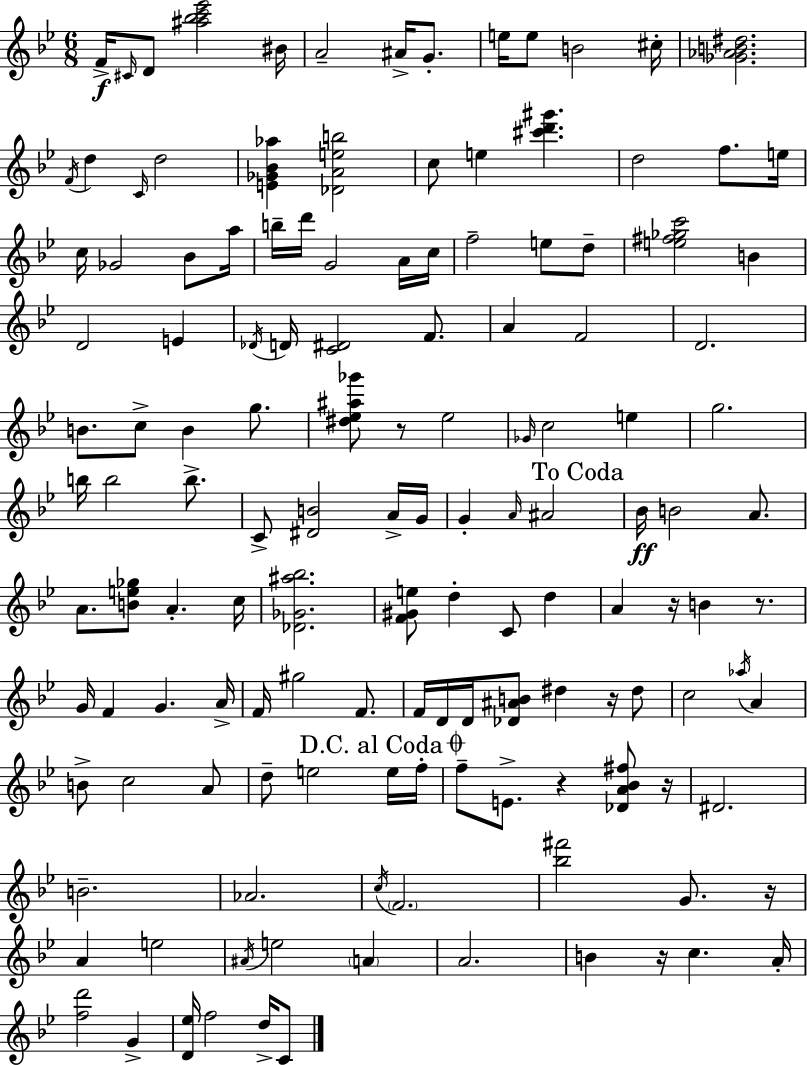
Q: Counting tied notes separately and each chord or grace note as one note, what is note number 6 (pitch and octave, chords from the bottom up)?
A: A4